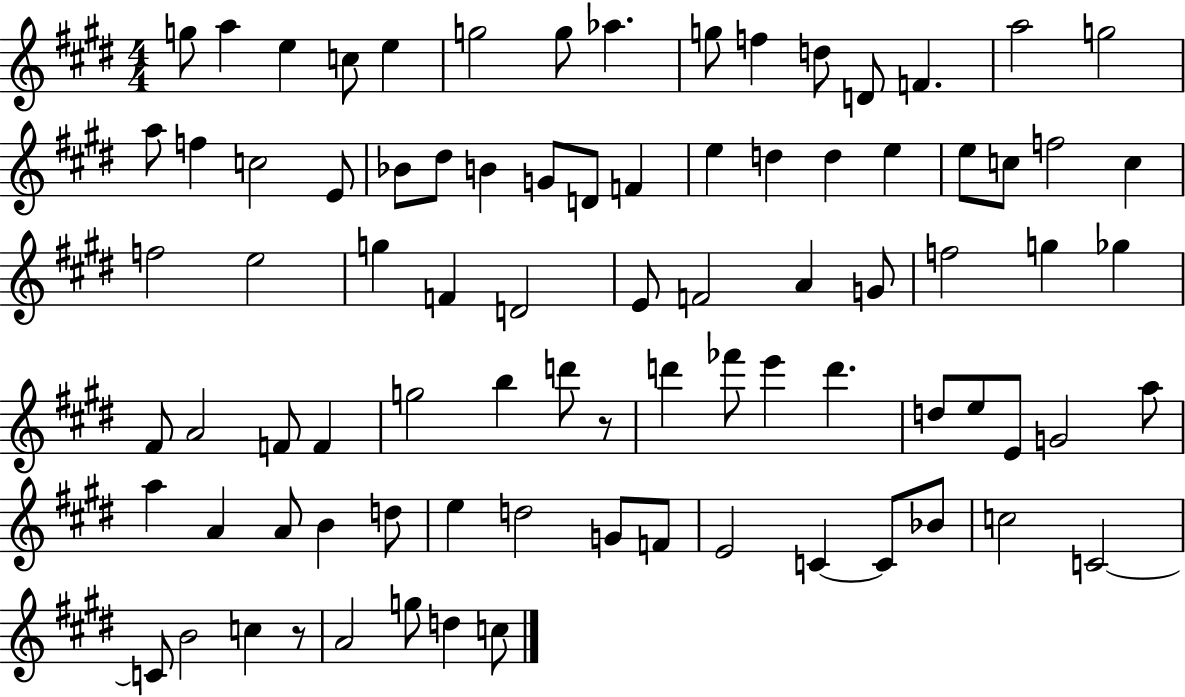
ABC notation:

X:1
T:
M:4/4
L:1/8
K:E
=g a2 e2 =c e2 | =g4 =g _a3 | =g =f2 =d =D =F3 | a4 =g4 |
a =f2 =c4 E | _B d =B2 =G =D =F2 | e2 =d2 =d2 e2 | e =c =f4 =c2 |
=f4 e4 | =g2 =F2 =D4 | E =F4 A2 =G | =f4 =g2 _g2 |
F A4 =F =F2 | =g4 b2 =d' z | =d'2 _f' e'2 =d'3 | =d e E =G4 a |
a2 A2 A B2 =d | e2 =d4 =G =F | E4 =C2- =C _B | =c4 =C4- |
=C B4 =c2 z | A4 =g =d2 =c |]